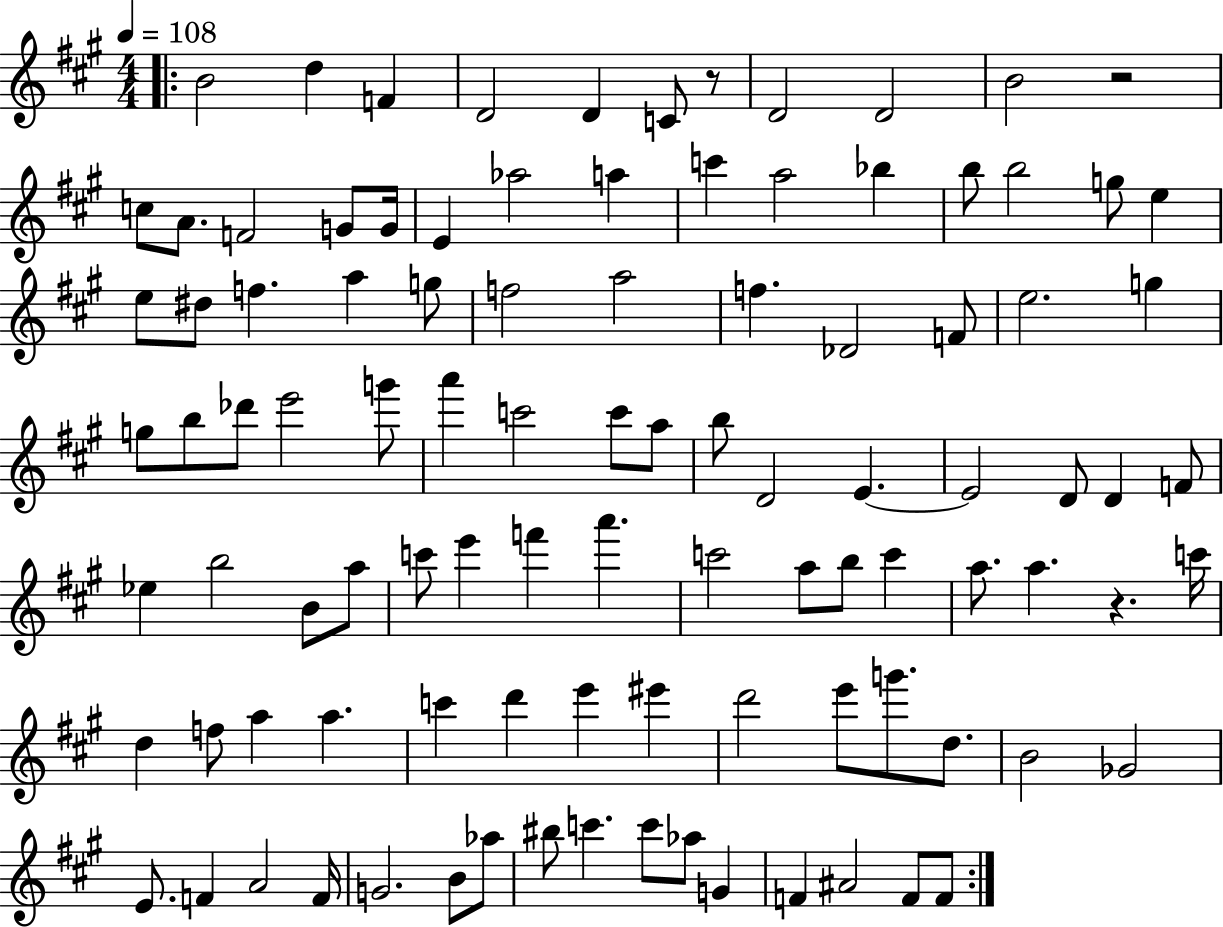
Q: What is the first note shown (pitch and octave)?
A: B4